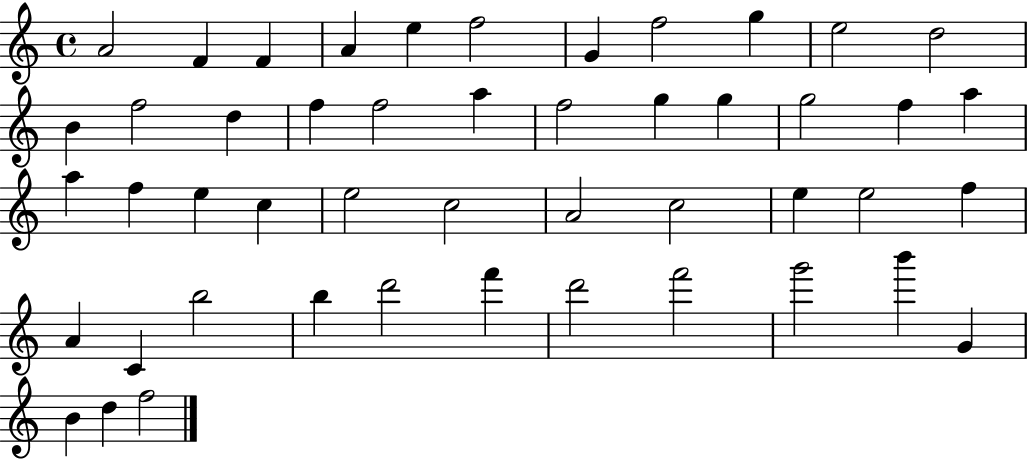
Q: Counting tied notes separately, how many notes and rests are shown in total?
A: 48